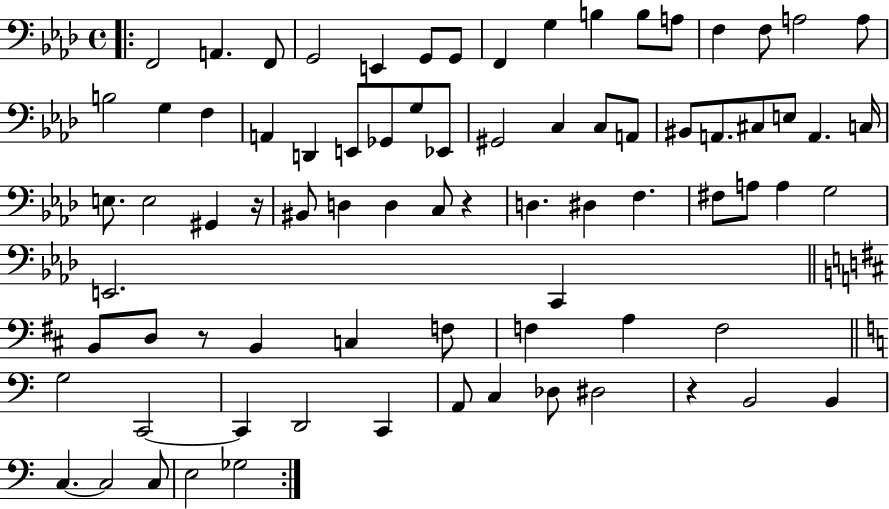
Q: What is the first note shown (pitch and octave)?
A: F2